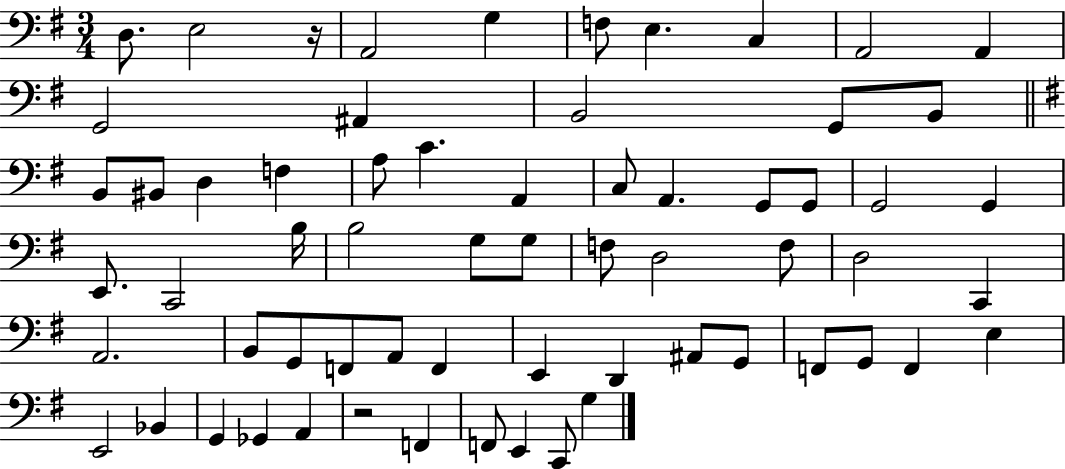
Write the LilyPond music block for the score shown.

{
  \clef bass
  \numericTimeSignature
  \time 3/4
  \key g \major
  d8. e2 r16 | a,2 g4 | f8 e4. c4 | a,2 a,4 | \break g,2 ais,4 | b,2 g,8 b,8 | \bar "||" \break \key g \major b,8 bis,8 d4 f4 | a8 c'4. a,4 | c8 a,4. g,8 g,8 | g,2 g,4 | \break e,8. c,2 b16 | b2 g8 g8 | f8 d2 f8 | d2 c,4 | \break a,2. | b,8 g,8 f,8 a,8 f,4 | e,4 d,4 ais,8 g,8 | f,8 g,8 f,4 e4 | \break e,2 bes,4 | g,4 ges,4 a,4 | r2 f,4 | f,8 e,4 c,8 g4 | \break \bar "|."
}